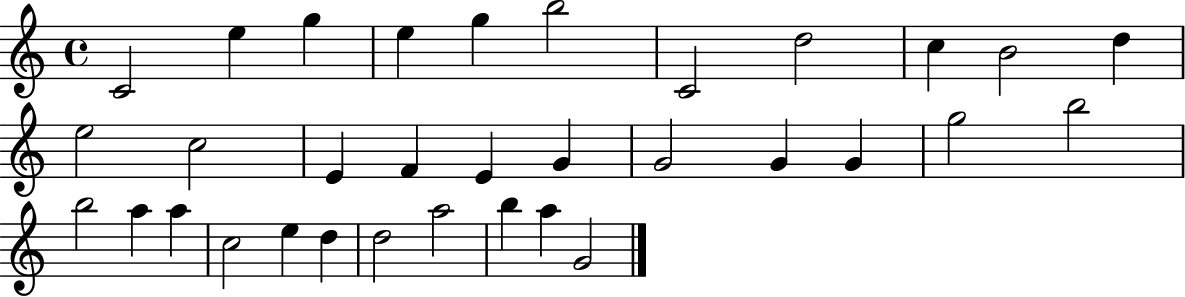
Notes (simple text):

C4/h E5/q G5/q E5/q G5/q B5/h C4/h D5/h C5/q B4/h D5/q E5/h C5/h E4/q F4/q E4/q G4/q G4/h G4/q G4/q G5/h B5/h B5/h A5/q A5/q C5/h E5/q D5/q D5/h A5/h B5/q A5/q G4/h